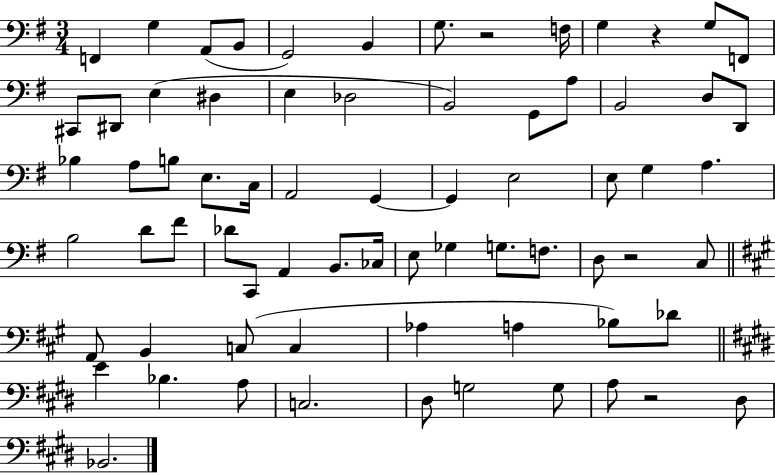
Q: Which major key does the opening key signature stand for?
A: G major